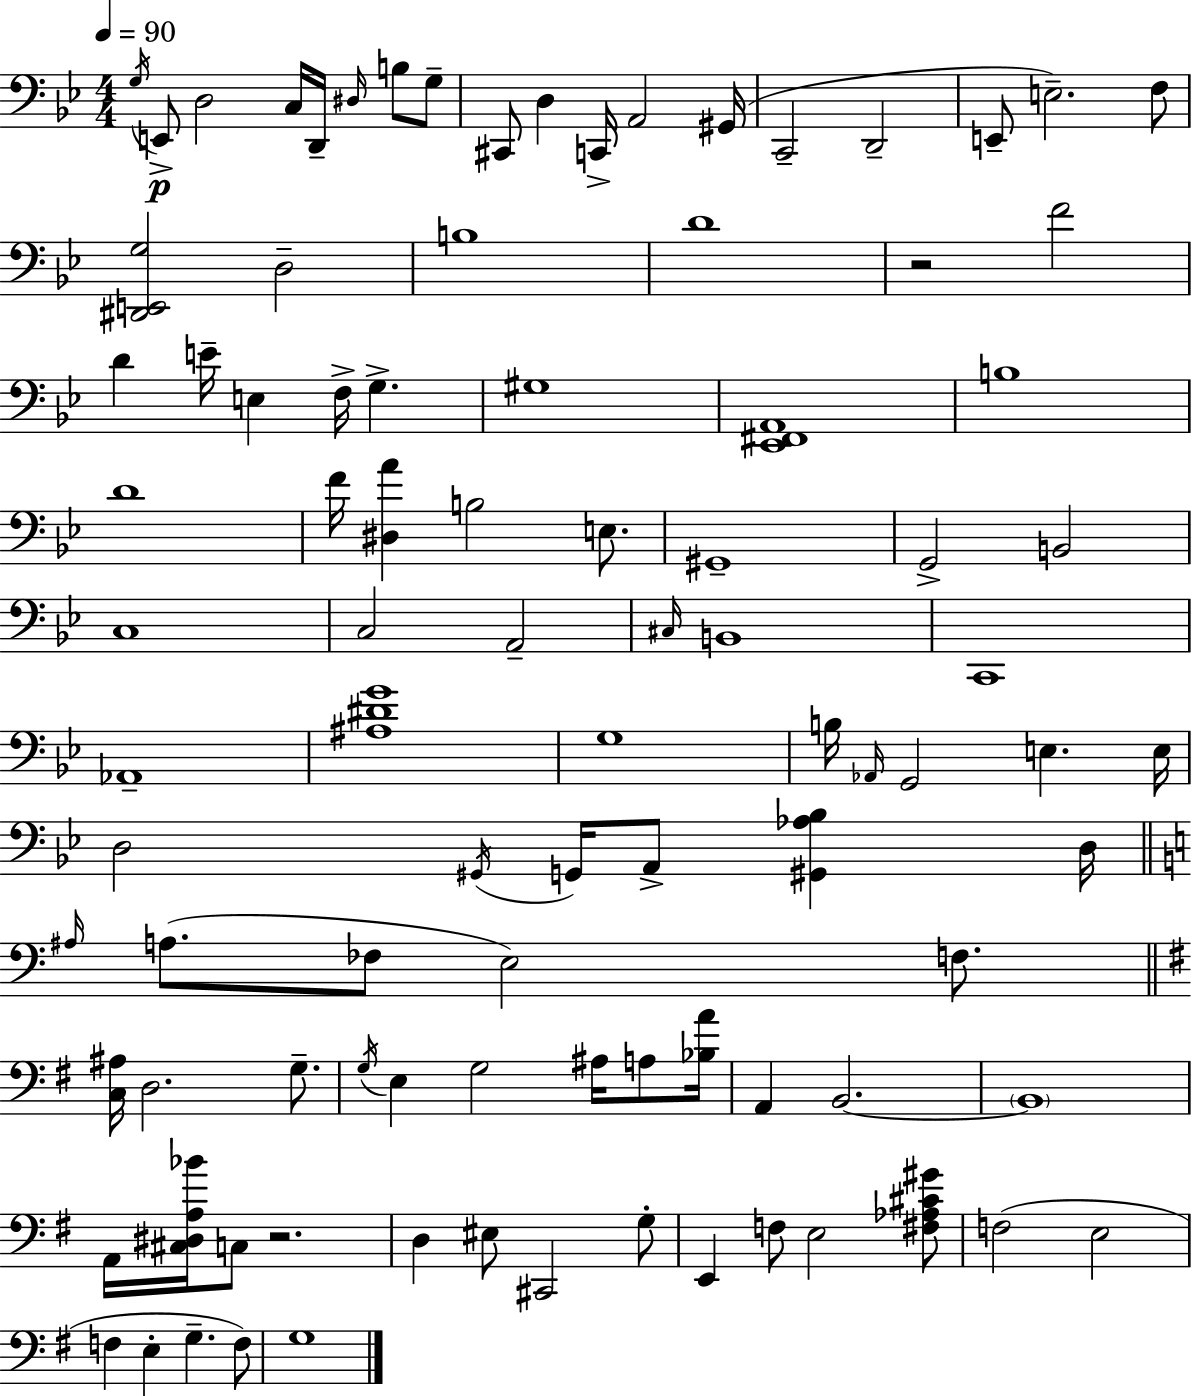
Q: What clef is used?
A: bass